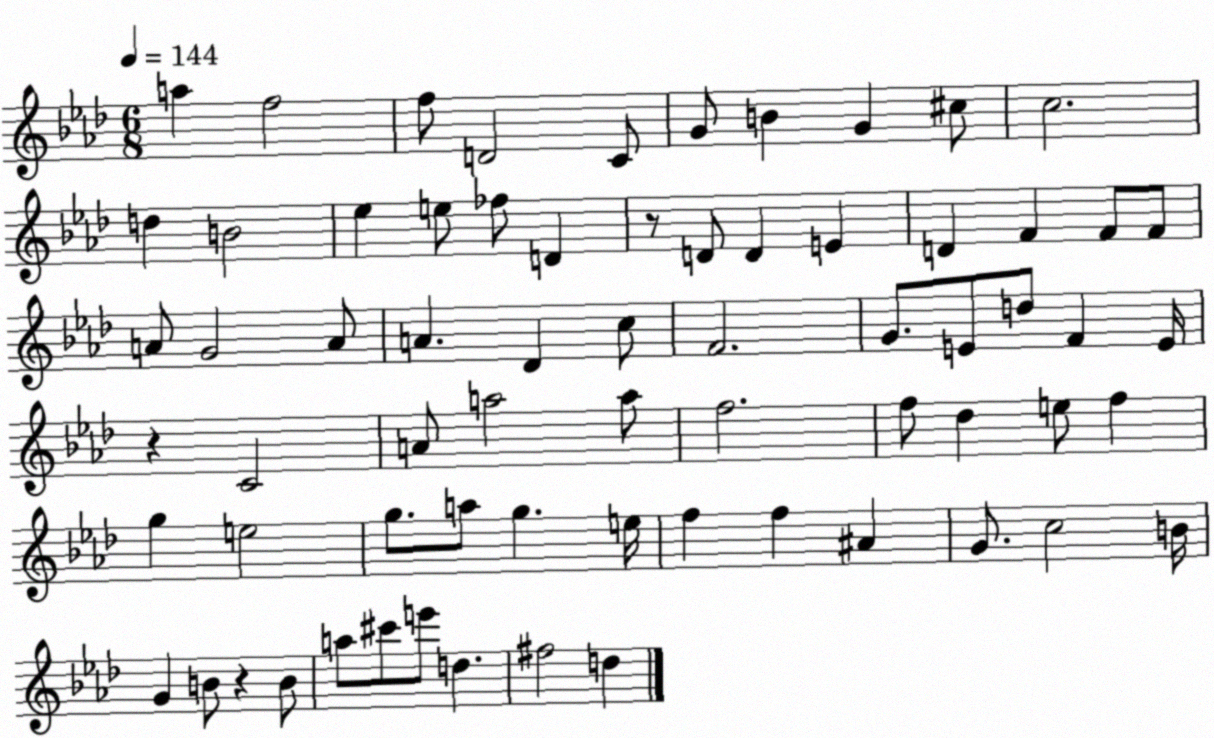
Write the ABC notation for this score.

X:1
T:
M:6/8
L:1/8
Q:1/4=144
K:Ab
=a2 f4 | f =D4 C | G =B2 G2 ^c | c6 |
=d2 =B4 | e2 =e _f =D2 | z =D =D2 =E2 | =D2 F2 F F |
=A G4 =A | =A3 D2 c | F6 | G3/2 =E =d F2 =E/2 |
z2 C4 | =A =a4 =a | f6 | f d2 =e f2 |
g2 =e4 | g3/2 =a g3 =e/2 | f2 f2 ^A2 | G3/2 c4 =B/2 |
G2 =B z2 =B | =a ^c' =e' =d3 | ^f4 =d2 |]